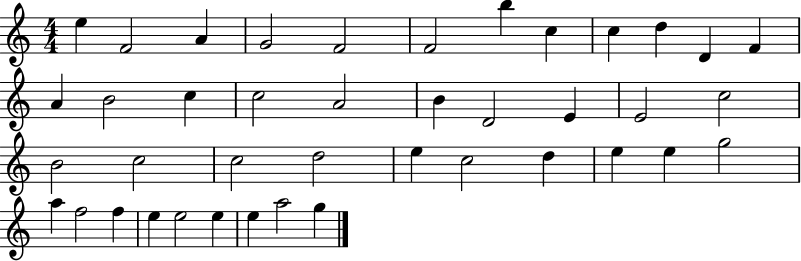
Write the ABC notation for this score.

X:1
T:
M:4/4
L:1/8
K:C
e2 F4 A2 | G4 F4 | F4 b2 c2 | c2 d2 D2 F2 |
A2 B4 c2 | c4 A4 | B2 D4 E2 | E4 c4 |
B4 c4 | c4 d4 | e2 c4 d2 | e2 e2 g4 |
a2 f4 f2 | e2 e4 e2 | e2 a4 g2 |]